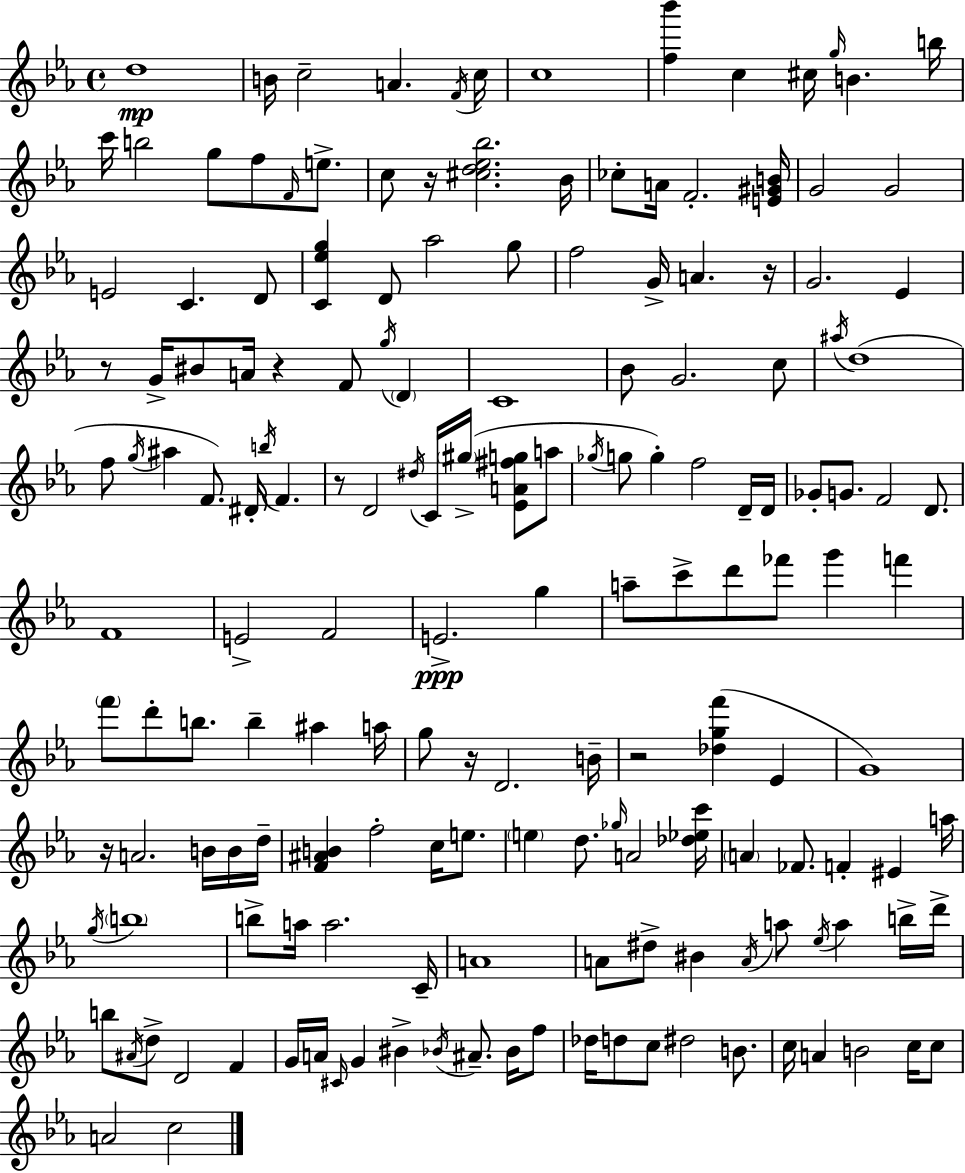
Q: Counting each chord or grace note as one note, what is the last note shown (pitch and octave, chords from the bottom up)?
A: C5